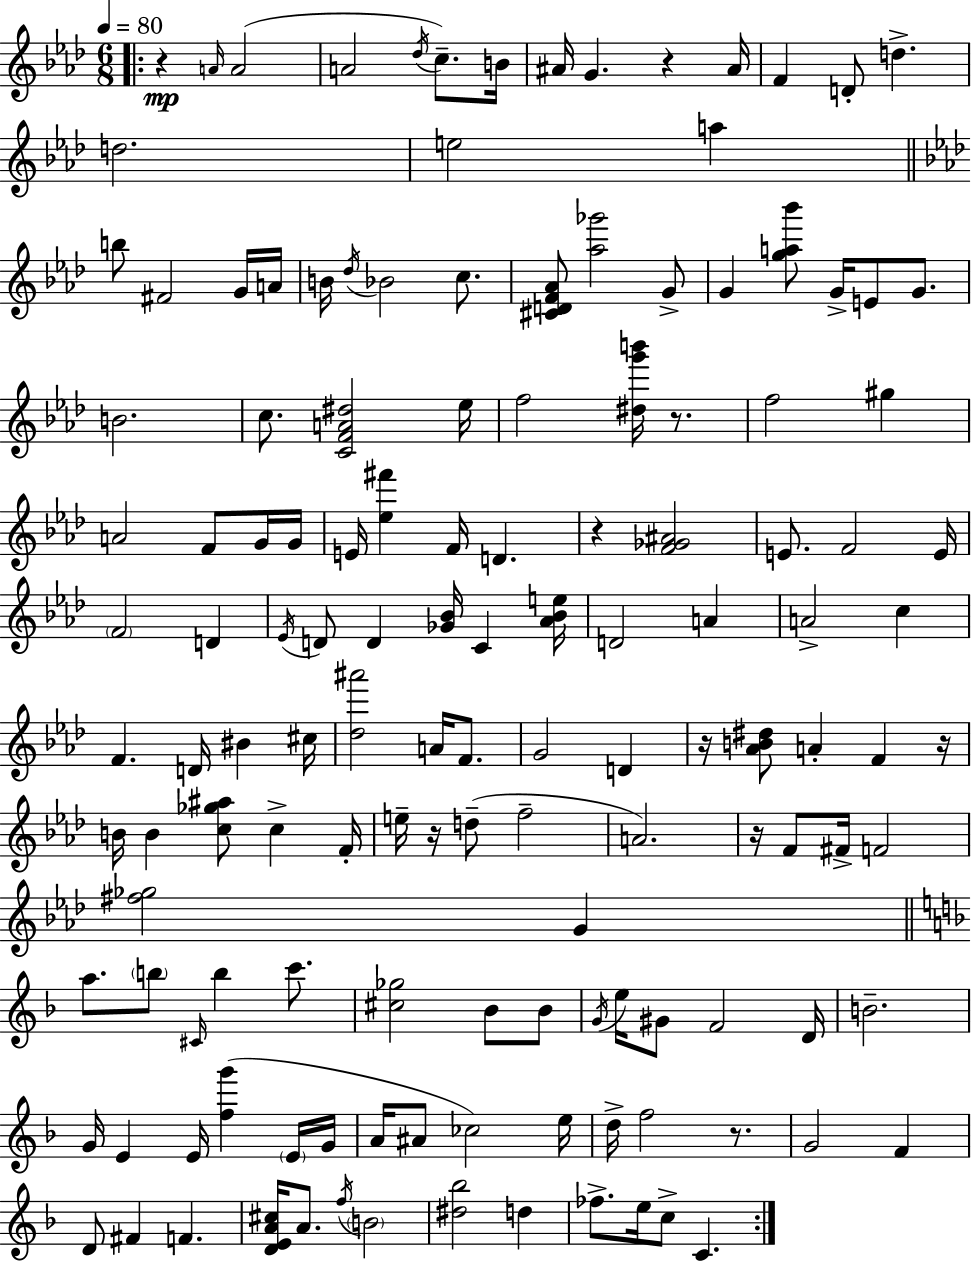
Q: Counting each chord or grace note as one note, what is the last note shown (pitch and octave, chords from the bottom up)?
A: C4